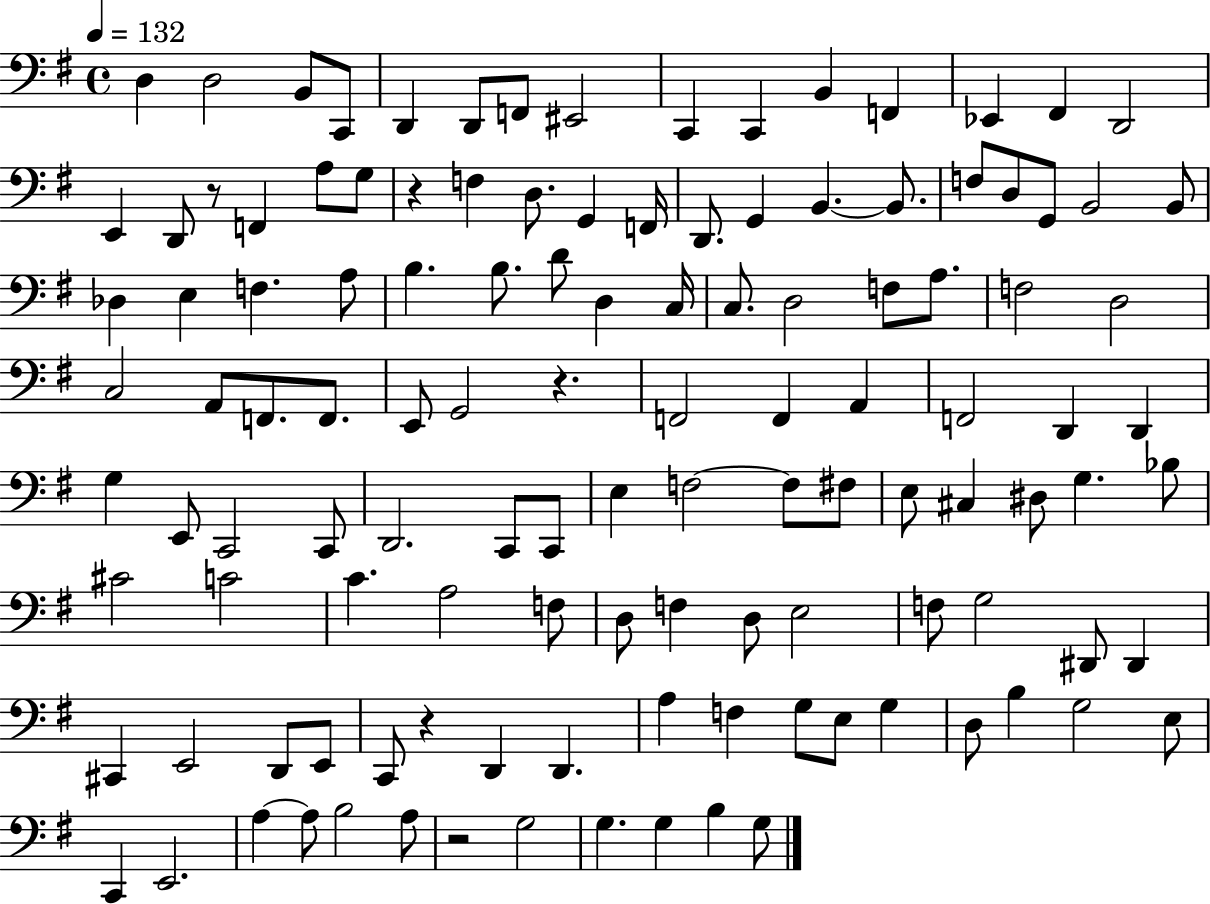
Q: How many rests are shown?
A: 5